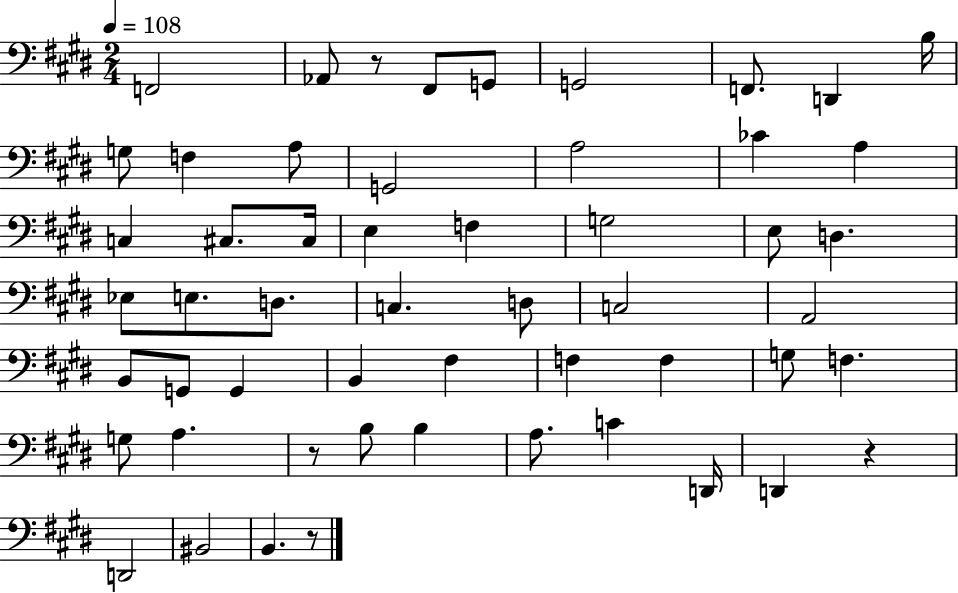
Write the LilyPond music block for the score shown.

{
  \clef bass
  \numericTimeSignature
  \time 2/4
  \key e \major
  \tempo 4 = 108
  f,2 | aes,8 r8 fis,8 g,8 | g,2 | f,8. d,4 b16 | \break g8 f4 a8 | g,2 | a2 | ces'4 a4 | \break c4 cis8. cis16 | e4 f4 | g2 | e8 d4. | \break ees8 e8. d8. | c4. d8 | c2 | a,2 | \break b,8 g,8 g,4 | b,4 fis4 | f4 f4 | g8 f4. | \break g8 a4. | r8 b8 b4 | a8. c'4 d,16 | d,4 r4 | \break d,2 | bis,2 | b,4. r8 | \bar "|."
}